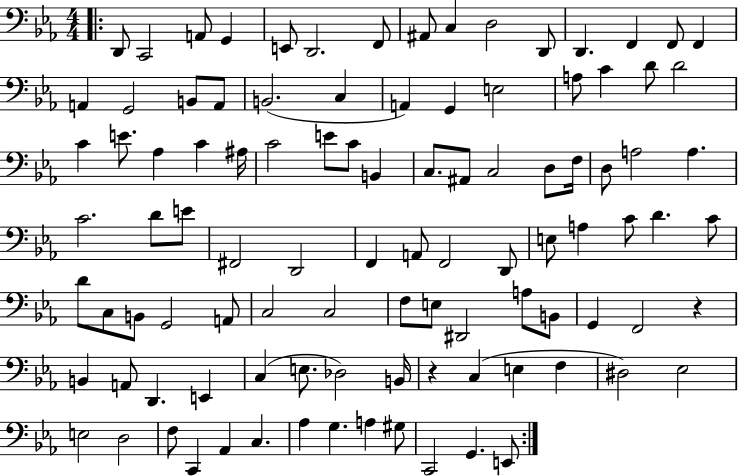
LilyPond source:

{
  \clef bass
  \numericTimeSignature
  \time 4/4
  \key ees \major
  \repeat volta 2 { \bar ".|:" d,8 c,2 a,8 g,4 | e,8 d,2. f,8 | ais,8 c4 d2 d,8 | d,4. f,4 f,8 f,4 | \break a,4 g,2 b,8 a,8 | b,2.( c4 | a,4) g,4 e2 | a8 c'4 d'8 d'2 | \break c'4 e'8. aes4 c'4 ais16 | c'2 e'8 c'8 b,4 | c8. ais,8 c2 d8 f16 | d8 a2 a4. | \break c'2. d'8 e'8 | fis,2 d,2 | f,4 a,8 f,2 d,8 | e8 a4 c'8 d'4. c'8 | \break d'8 c8 b,8 g,2 a,8 | c2 c2 | f8 e8 dis,2 a8 b,8 | g,4 f,2 r4 | \break b,4 a,8 d,4. e,4 | c4( e8. des2) b,16 | r4 c4( e4 f4 | dis2) ees2 | \break e2 d2 | f8 c,4 aes,4 c4. | aes4 g4. a4 gis8 | c,2 g,4. e,8 | \break }
}